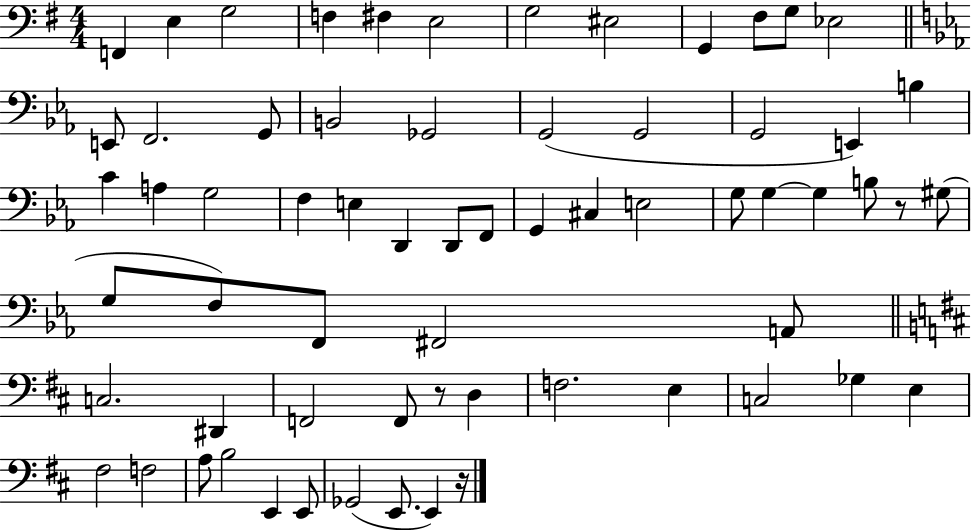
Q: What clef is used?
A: bass